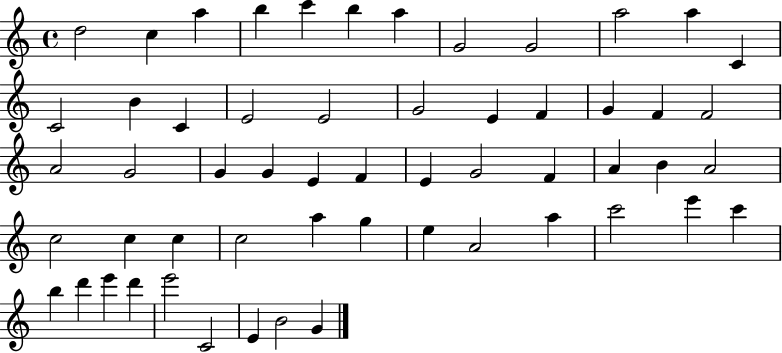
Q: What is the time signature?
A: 4/4